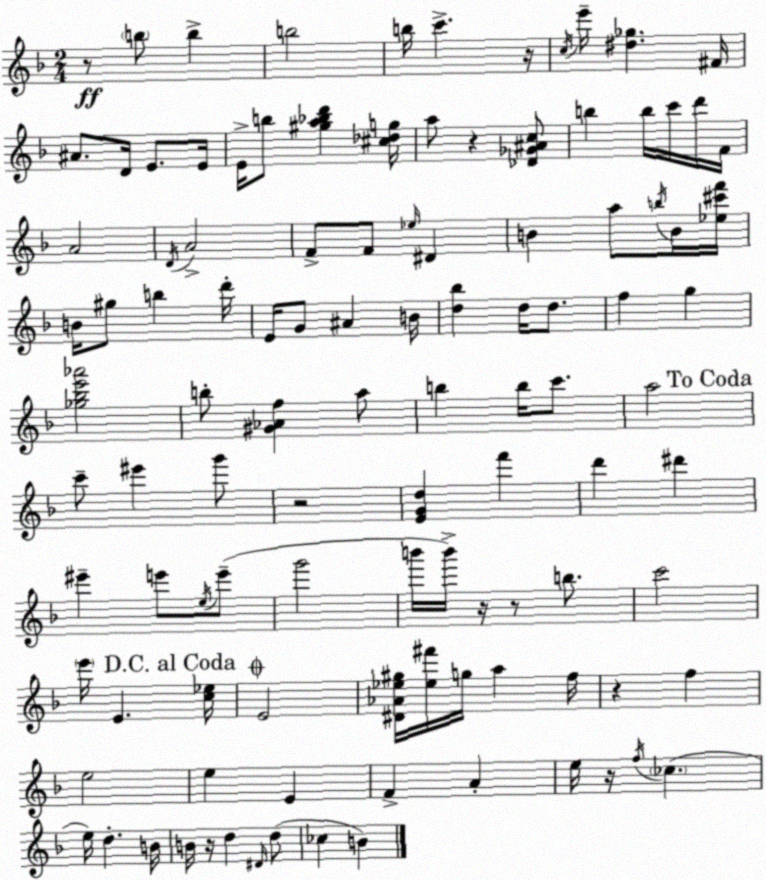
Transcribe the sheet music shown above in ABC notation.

X:1
T:
M:2/4
L:1/8
K:F
!ff!z =b !accent!=b2 | =b4 | =b/2 !accent!c'3 z/2 | {/c/2} !tenuto!e'/2 [^d_g]3 ^F/2 |
^A3/2 D/2 E3/2 E/2 | !accent!E/2 =b [^ga_bd']2 [^c_d=g]/2 | a z2 [_D_G^Ac] | =b2 =b/2 c'/2 d'/2 F/2 |
A4 | {/D/2} !accent!A4 | !accent!F F {_e/2} ^D2 | =B2 a {/=b/2} =B/2 [_e^c'f']/2 |
=B/2 ^g =b2 .d'/2 | E/2 G ^A2 =B/2 | [db]2 d/2 d3/2 | f2 g2 |
[_gbe'_a']4 | .=b [^G_Af]2 =a | =b2 =b/2 c'3/2 | a4 "^To Coda"|
!tenuto!c' ^e'2 g' | z4 | [EGd]2 f'2 | d'2 ^d'2 |
!tenuto!^e'2 =e' {/=e/2} (!tenuto!=e' | g'4 | =b'/2 !accent!=b'/2) z/2 z =b3/2 | c'4 |
e'/2 E3 [c_e]/2 "^D.C. al Coda"| !coda!E4 | [^D_A_e^g]/2 [_e^f']/2 =g/2 =a2 =f/2 | z2 f2 |
e4 | e2 E2 | !accent!F2 .A2 | e/2 z/2 {/f/2} (_c3 |
e/2) .d3 =B/2 | =B/2 z/2 d2 {^D/2} (=d | _c2 =B2) |]